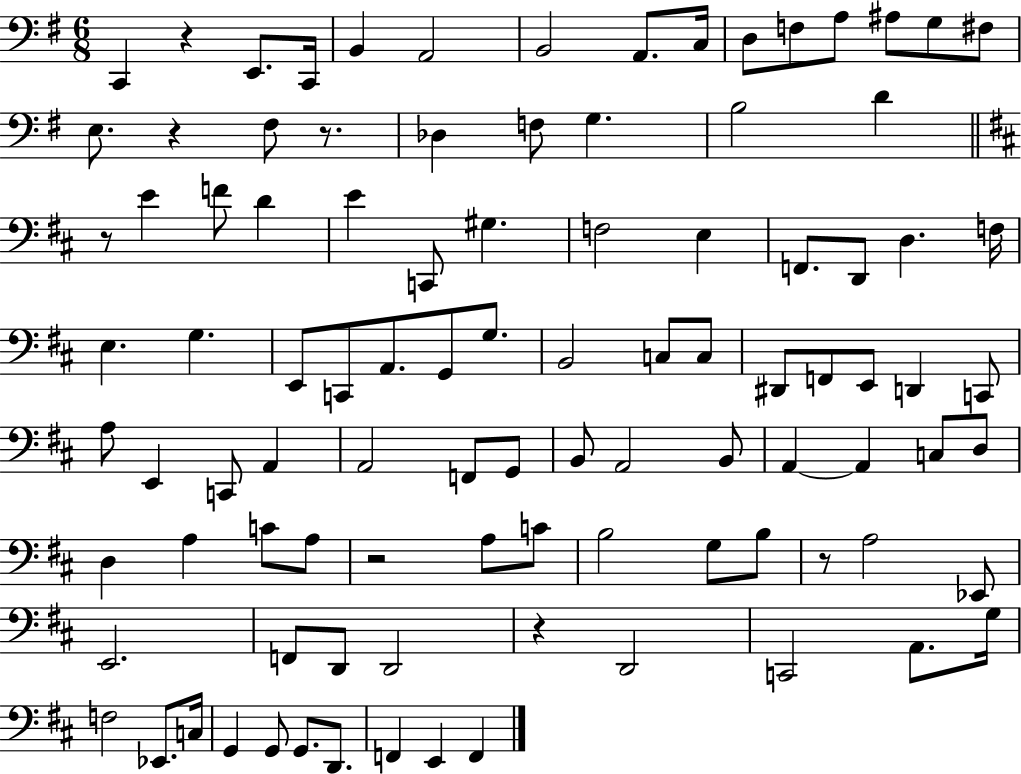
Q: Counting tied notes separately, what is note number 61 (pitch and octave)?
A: C3